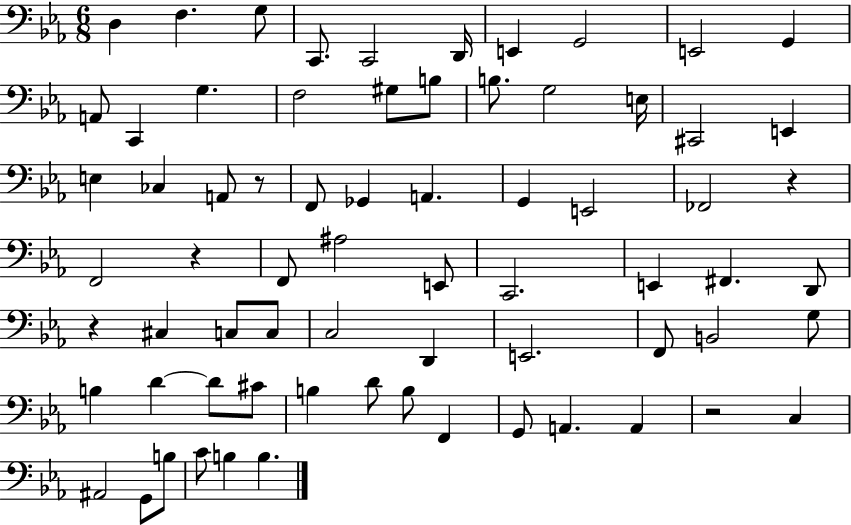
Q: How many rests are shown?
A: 5